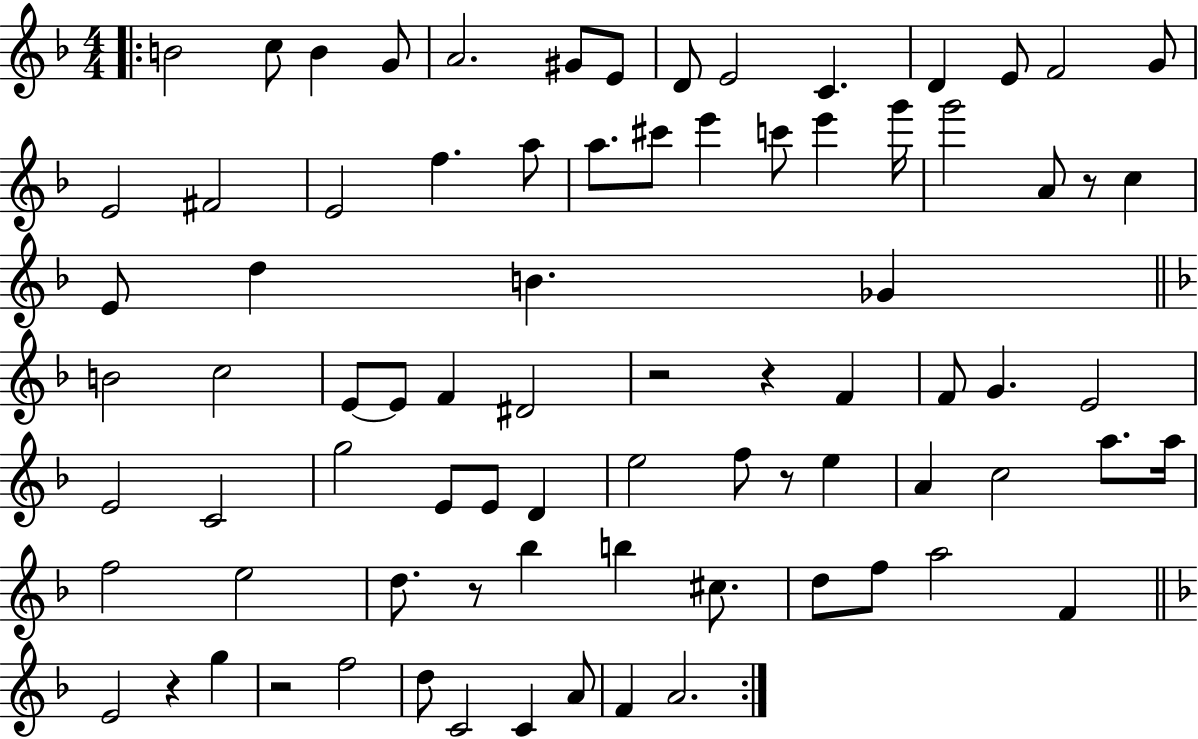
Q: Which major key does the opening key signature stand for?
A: F major